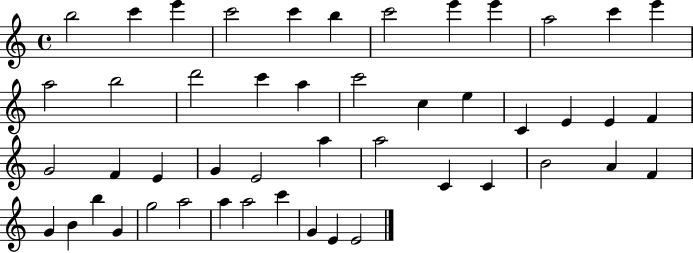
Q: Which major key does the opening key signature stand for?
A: C major